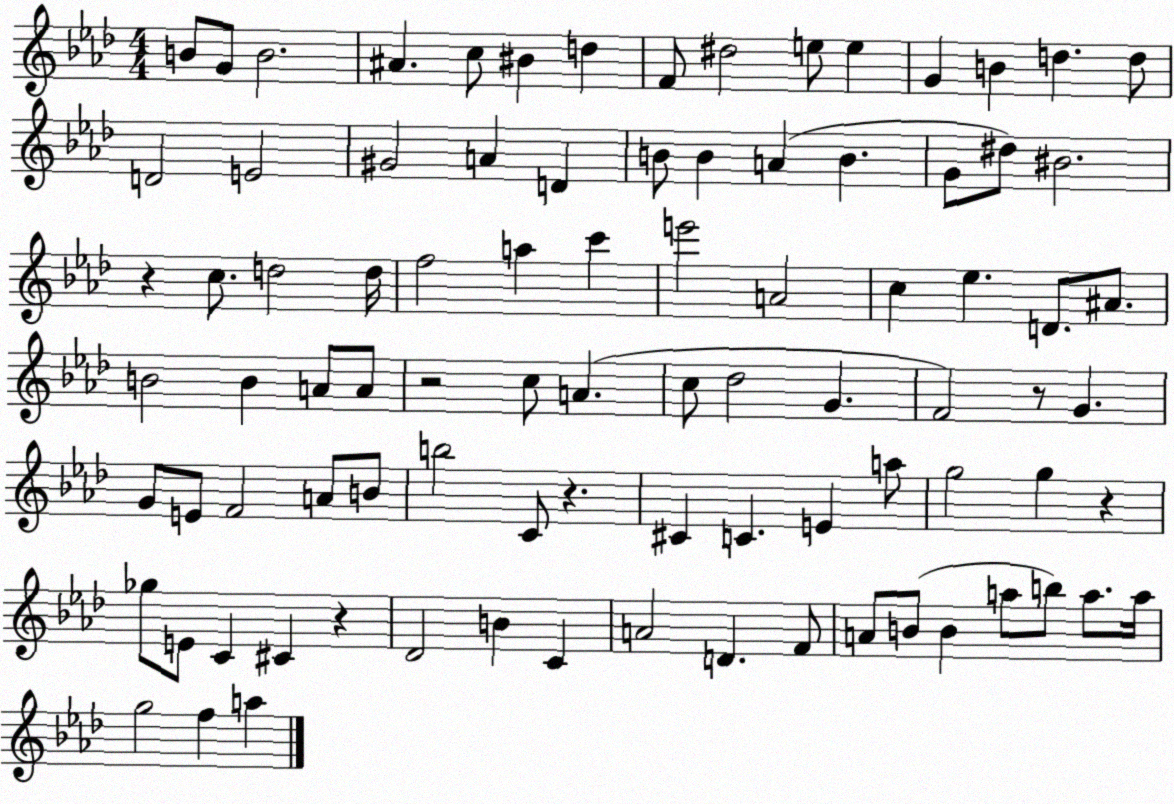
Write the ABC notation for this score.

X:1
T:
M:4/4
L:1/8
K:Ab
=B G =B6 | ^A3 c ^B2 =d2 | F ^d4 =e =e2 | G2 =B2 =d3 =d |
=D4 =E4 | ^G4 =A2 =D2 | =B =B2 (=A2 =B3 | G ^d) ^B6 |
z2 c3/2 =d4 =d/2 | f4 =a2 c'2 | =e'4 =A4 | c2 e3 =D3/2 ^A3/2 |
=B4 =B2 =A =A | z4 c (=A3 | c d4 G3 | F4) z G3 |
G =E F4 =A =B | =b4 C z3 | ^C2 =C3 =E2 =a | g4 g2 z2 |
_g =E C2 ^C2 z2 | D4 =B2 C2 | =A4 =D3 F | =A (=B =B2 =a =b) =a3/2 =a/2 |
g4 f2 =a2 |]